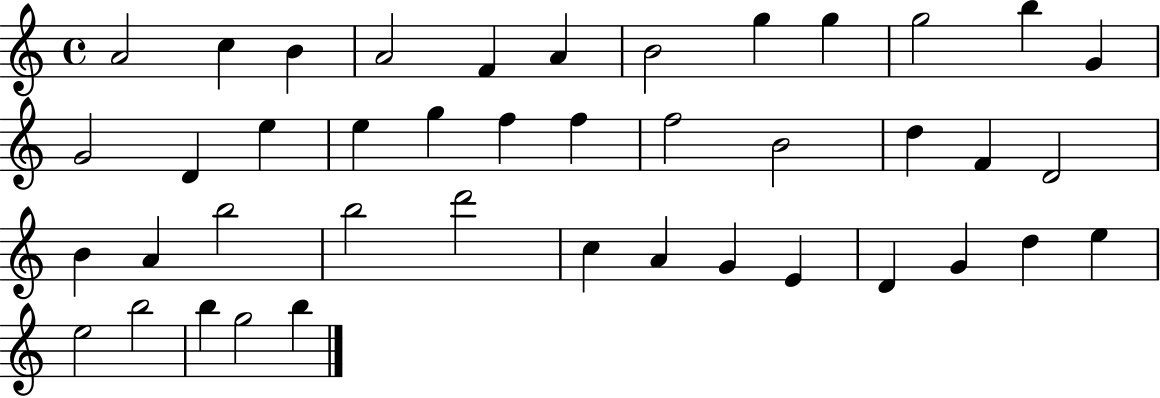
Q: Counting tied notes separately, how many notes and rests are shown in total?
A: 42